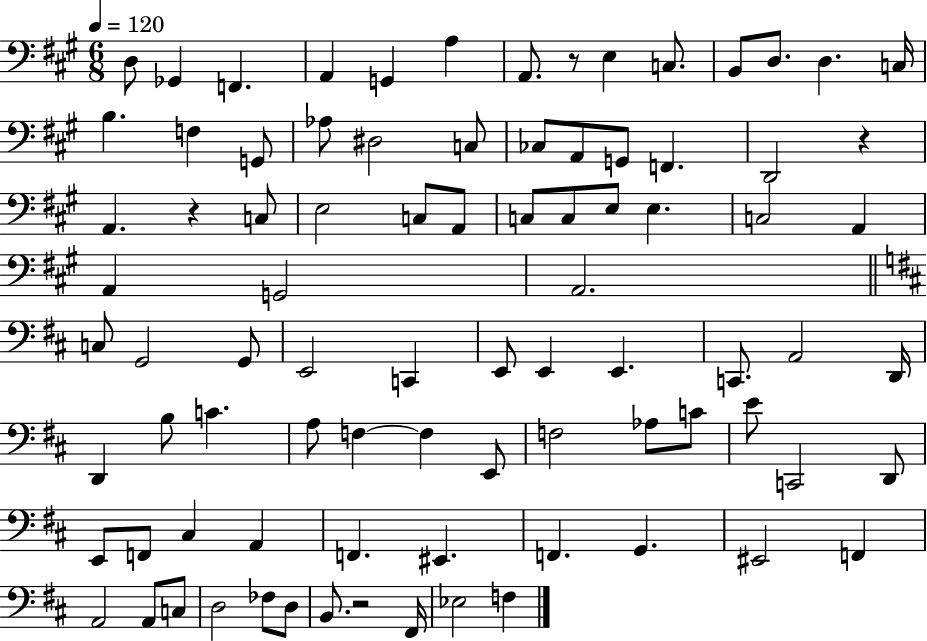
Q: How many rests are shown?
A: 4